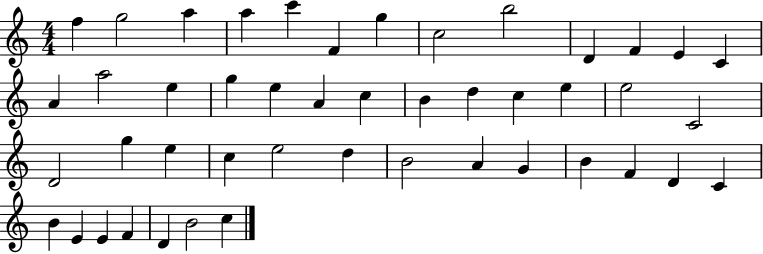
X:1
T:
M:4/4
L:1/8
K:C
f2 g4 a2 | a2 c'2 F2 g2 | c4 b4 | D2 F2 E2 C2 |
A2 a4 e2 | g2 e2 A2 c2 | B2 d2 c2 e2 | e4 C4 |
D4 g2 e2 | c2 e4 d2 | B4 A2 G2 | B2 F2 D2 C2 |
B2 E2 E2 F2 | D2 B4 c2 |]